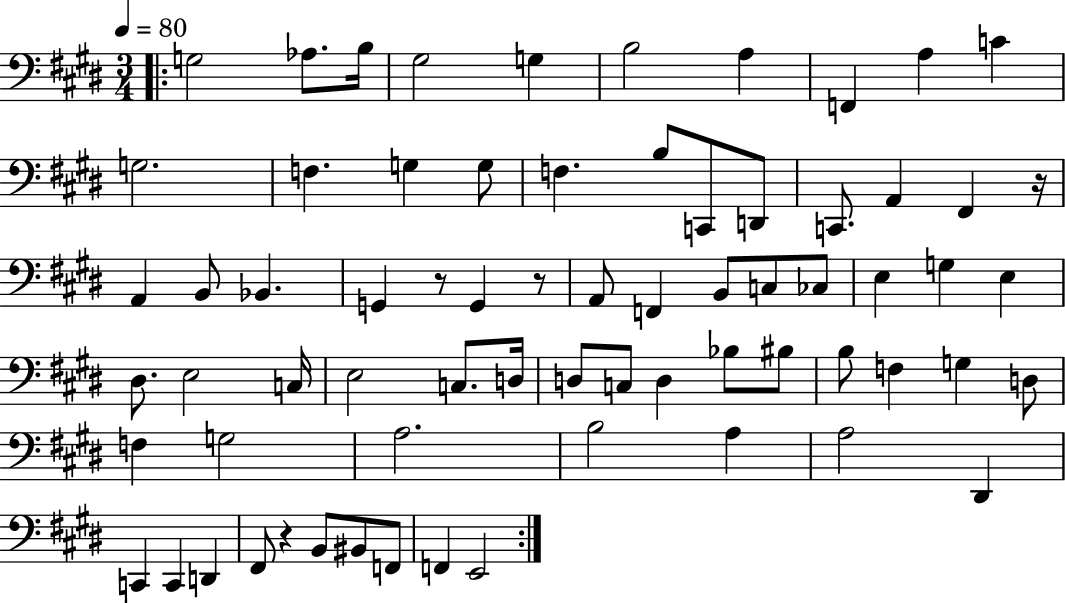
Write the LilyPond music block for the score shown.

{
  \clef bass
  \numericTimeSignature
  \time 3/4
  \key e \major
  \tempo 4 = 80
  \repeat volta 2 { \bar ".|:" g2 aes8. b16 | gis2 g4 | b2 a4 | f,4 a4 c'4 | \break g2. | f4. g4 g8 | f4. b8 c,8 d,8 | c,8. a,4 fis,4 r16 | \break a,4 b,8 bes,4. | g,4 r8 g,4 r8 | a,8 f,4 b,8 c8 ces8 | e4 g4 e4 | \break dis8. e2 c16 | e2 c8. d16 | d8 c8 d4 bes8 bis8 | b8 f4 g4 d8 | \break f4 g2 | a2. | b2 a4 | a2 dis,4 | \break c,4 c,4 d,4 | fis,8 r4 b,8 bis,8 f,8 | f,4 e,2 | }
}